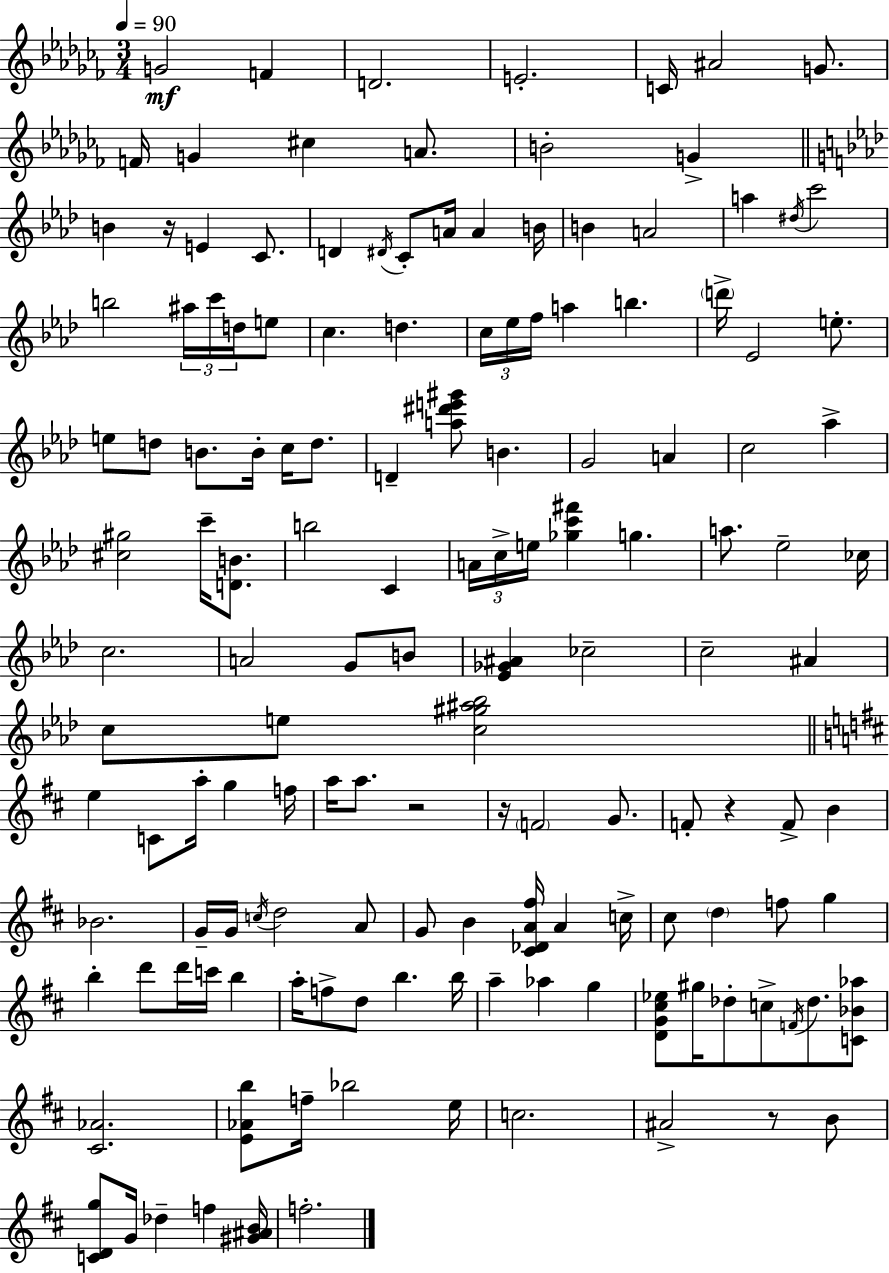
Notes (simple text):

G4/h F4/q D4/h. E4/h. C4/s A#4/h G4/e. F4/s G4/q C#5/q A4/e. B4/h G4/q B4/q R/s E4/q C4/e. D4/q {D#4/s} C4/e A4/s A4/q B4/s B4/q A4/h A5/q {D#5/s} C6/h B5/h 3(A#5/s C6/s D5/s) E5/e C5/q. D5/q. 3(C5/s Eb5/s F5/s) A5/q B5/q. D6/s Eb4/h E5/e. E5/e D5/e B4/e. B4/s C5/s D5/e. D4/q [A5,D#6,E6,G#6]/e B4/q. G4/h A4/q C5/h Ab5/q [C#5,G#5]/h C6/s [D4,B4]/e. B5/h C4/q 3(A4/s C5/s E5/s) [Gb5,C6,F#6]/q G5/q. A5/e. Eb5/h Cb5/s C5/h. A4/h G4/e B4/e [Eb4,Gb4,A#4]/q Cb5/h C5/h A#4/q C5/e E5/e [C5,G#5,A#5,Bb5]/h E5/q C4/e A5/s G5/q F5/s A5/s A5/e. R/h R/s F4/h G4/e. F4/e R/q F4/e B4/q Bb4/h. G4/s G4/s {C5/s} D5/h A4/e G4/e B4/q [C#4,Db4,A4,F#5]/s A4/q C5/s C#5/e D5/q F5/e G5/q B5/q D6/e D6/s C6/s B5/q A5/s F5/e D5/e B5/q. B5/s A5/q Ab5/q G5/q [D4,G4,C#5,Eb5]/e G#5/s Db5/e C5/e {F4/s} Db5/e. [C4,Bb4,Ab5]/e [C#4,Ab4]/h. [E4,Ab4,B5]/e F5/s Bb5/h E5/s C5/h. A#4/h R/e B4/e [C4,D4,G5]/e G4/s Db5/q F5/q [G#4,A#4,B4]/s F5/h.